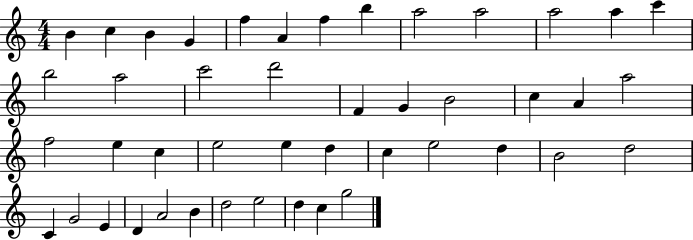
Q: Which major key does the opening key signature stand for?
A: C major